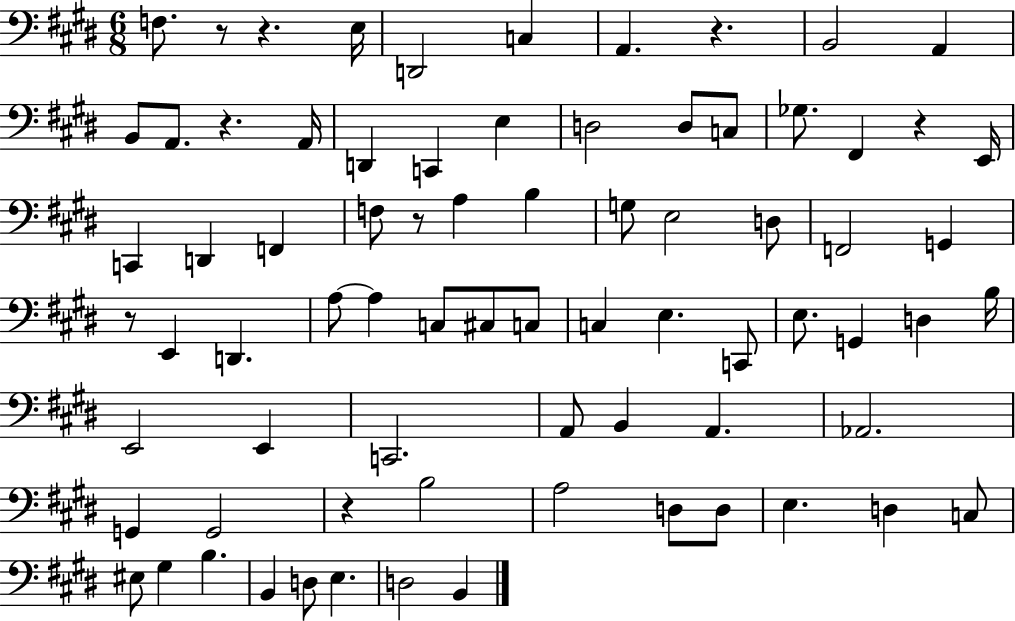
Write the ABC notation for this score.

X:1
T:
M:6/8
L:1/8
K:E clef=bass
=F,3/2 z z3 E,/2 | =D,,4 =C,2 | A,,3 z3 | B,,4 A,,2 |
B,, A,,3/2 z3 A,,/2 | =D,,2 =C,,2 E,2 | =D,4 =D, =C, | _G,3/2 F,,2 z2 E,,/2 |
=C,,2 =D,,2 =F,,2 | =F, z A,2 B,2 | =G, E,4 =D, | =F,,4 =G,,2 |
z E,,2 =D,,3 | A,- A,2 =C, ^C, =C, | =C,2 E,3 =C,, | E,3/2 =G,,2 =D,2 B,/2 |
E,,4 E,,2 | =C,,6 | A,, B,,2 A,,3 | _A,,6 |
=G,,2 =G,,4 | z2 B,4 | A,4 =D, =D, | E,3 =D,2 =C, |
^E, G,2 B,3 | B,,2 =D, E,3 | =D,4 B,,2 |]